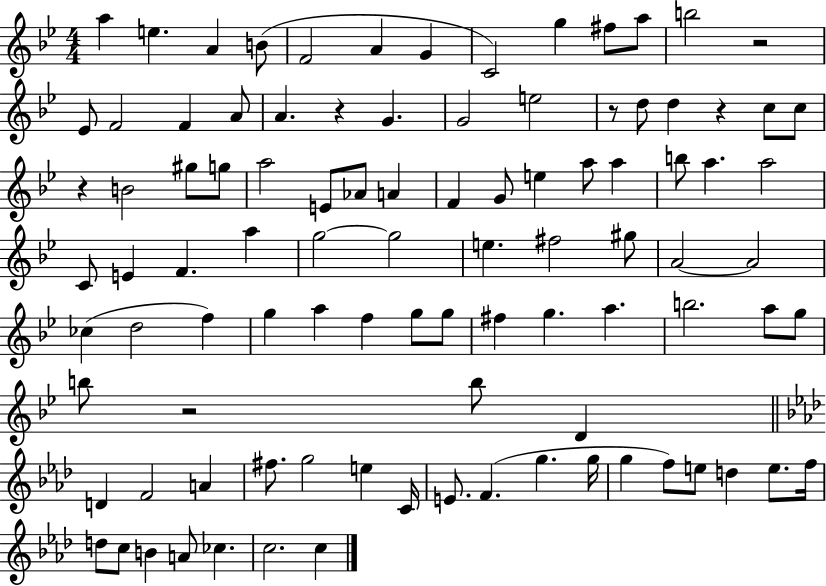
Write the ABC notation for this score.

X:1
T:
M:4/4
L:1/8
K:Bb
a2 =e3 A2 (=B | F4 A2 G2 | C4) g2 ^f a | =b4 z4 |
E F4 F2 A | A3 z2 G3 | G4 =e4 | z d d2 z2 c c |
z2 =B4 ^g =g | a4 =E _A =A2 | F2 G =e2 a a2 | =b a3 a4 |
C =E2 F3 a2 | g4- g4 | =e3 ^f4 ^g | A4- A4 |
(_c2 d4 f2) | g2 a2 f2 g g | ^f2 g3 a3 | =b6 a g |
=b z4 =b D2 ||
K:Ab
=D2 F4 =A2 | ^f3/2 g4 =e2 C/2 | =E3/2 (F3 g3 g/2 | g2 f) =e =d2 =e3/2 f/2 |
=d c =B2 =A _c3 | c6 c2 |]